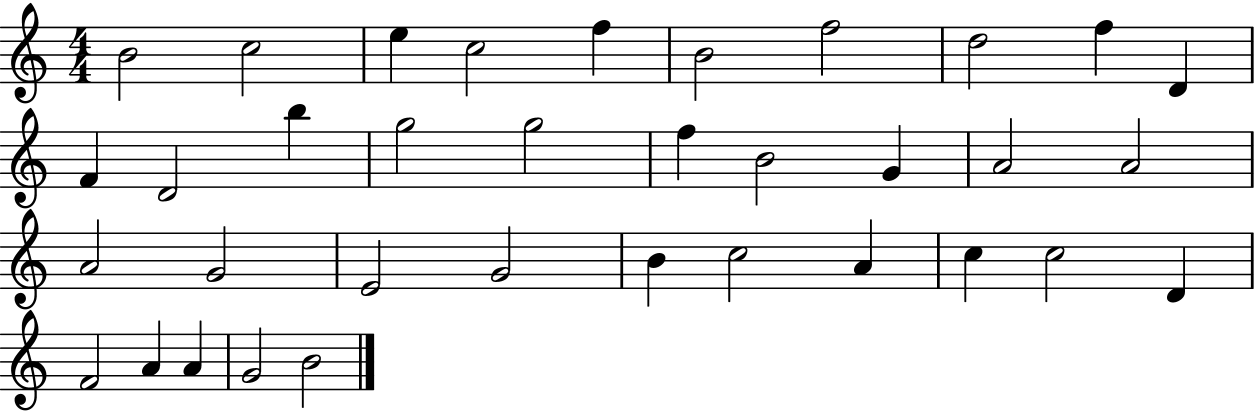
{
  \clef treble
  \numericTimeSignature
  \time 4/4
  \key c \major
  b'2 c''2 | e''4 c''2 f''4 | b'2 f''2 | d''2 f''4 d'4 | \break f'4 d'2 b''4 | g''2 g''2 | f''4 b'2 g'4 | a'2 a'2 | \break a'2 g'2 | e'2 g'2 | b'4 c''2 a'4 | c''4 c''2 d'4 | \break f'2 a'4 a'4 | g'2 b'2 | \bar "|."
}